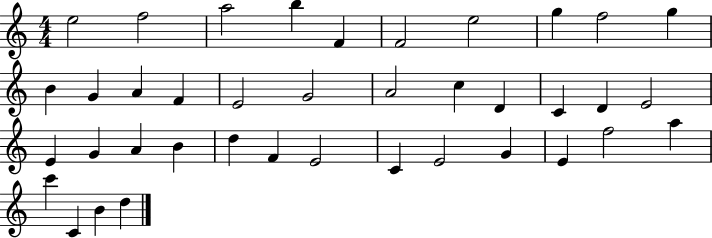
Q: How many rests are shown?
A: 0